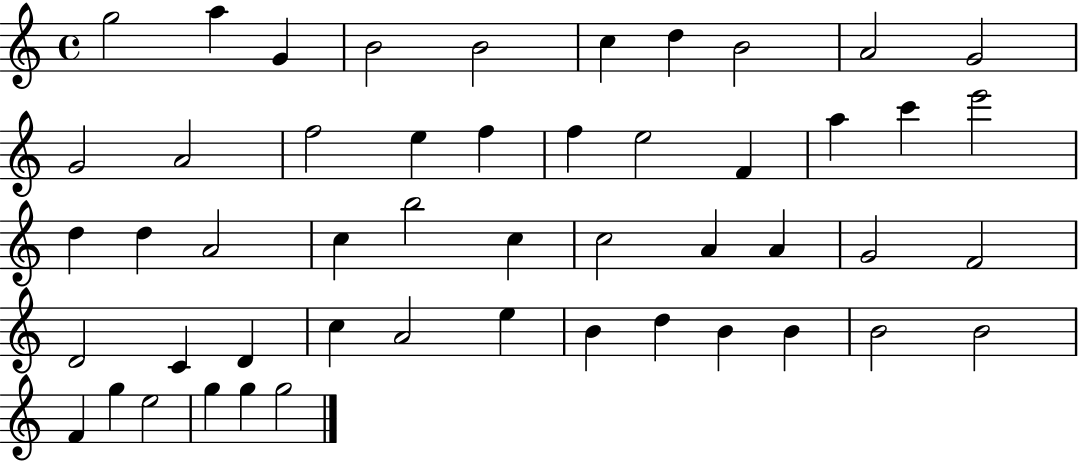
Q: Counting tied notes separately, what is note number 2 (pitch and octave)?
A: A5